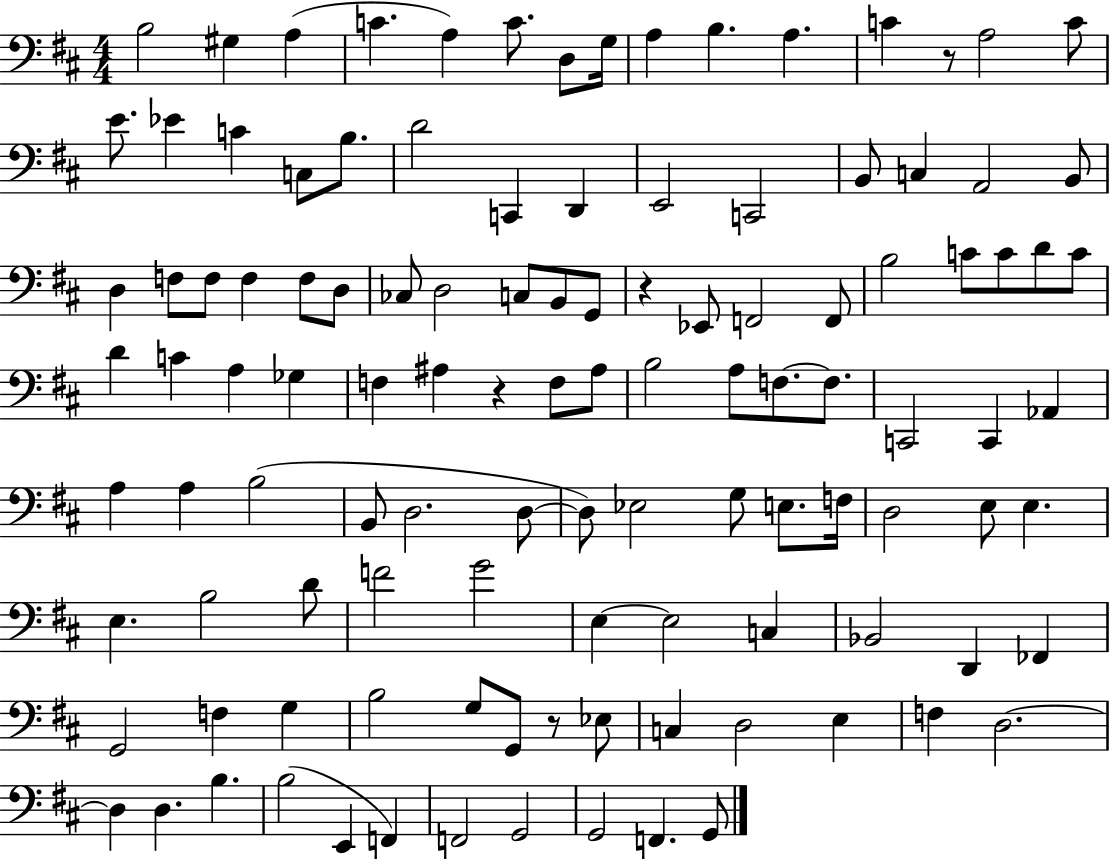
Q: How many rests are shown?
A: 4